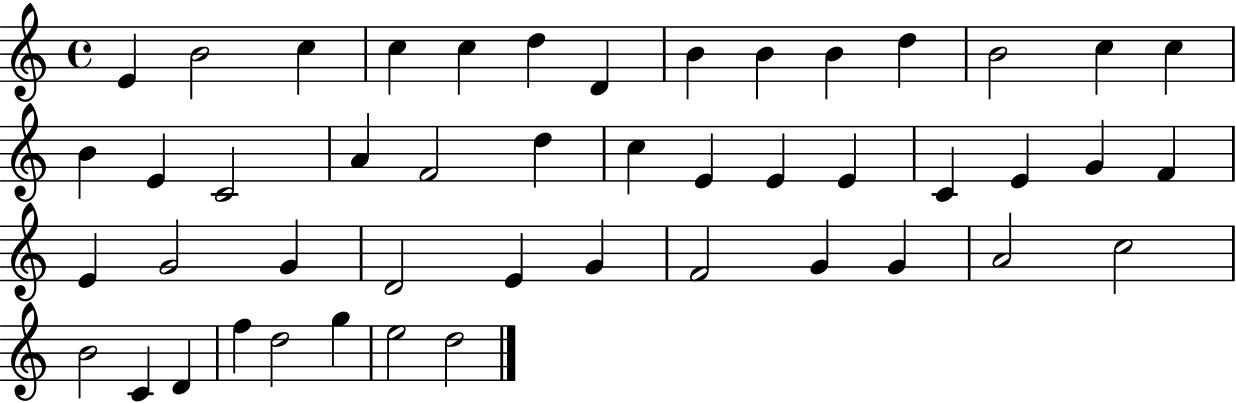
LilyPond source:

{
  \clef treble
  \time 4/4
  \defaultTimeSignature
  \key c \major
  e'4 b'2 c''4 | c''4 c''4 d''4 d'4 | b'4 b'4 b'4 d''4 | b'2 c''4 c''4 | \break b'4 e'4 c'2 | a'4 f'2 d''4 | c''4 e'4 e'4 e'4 | c'4 e'4 g'4 f'4 | \break e'4 g'2 g'4 | d'2 e'4 g'4 | f'2 g'4 g'4 | a'2 c''2 | \break b'2 c'4 d'4 | f''4 d''2 g''4 | e''2 d''2 | \bar "|."
}